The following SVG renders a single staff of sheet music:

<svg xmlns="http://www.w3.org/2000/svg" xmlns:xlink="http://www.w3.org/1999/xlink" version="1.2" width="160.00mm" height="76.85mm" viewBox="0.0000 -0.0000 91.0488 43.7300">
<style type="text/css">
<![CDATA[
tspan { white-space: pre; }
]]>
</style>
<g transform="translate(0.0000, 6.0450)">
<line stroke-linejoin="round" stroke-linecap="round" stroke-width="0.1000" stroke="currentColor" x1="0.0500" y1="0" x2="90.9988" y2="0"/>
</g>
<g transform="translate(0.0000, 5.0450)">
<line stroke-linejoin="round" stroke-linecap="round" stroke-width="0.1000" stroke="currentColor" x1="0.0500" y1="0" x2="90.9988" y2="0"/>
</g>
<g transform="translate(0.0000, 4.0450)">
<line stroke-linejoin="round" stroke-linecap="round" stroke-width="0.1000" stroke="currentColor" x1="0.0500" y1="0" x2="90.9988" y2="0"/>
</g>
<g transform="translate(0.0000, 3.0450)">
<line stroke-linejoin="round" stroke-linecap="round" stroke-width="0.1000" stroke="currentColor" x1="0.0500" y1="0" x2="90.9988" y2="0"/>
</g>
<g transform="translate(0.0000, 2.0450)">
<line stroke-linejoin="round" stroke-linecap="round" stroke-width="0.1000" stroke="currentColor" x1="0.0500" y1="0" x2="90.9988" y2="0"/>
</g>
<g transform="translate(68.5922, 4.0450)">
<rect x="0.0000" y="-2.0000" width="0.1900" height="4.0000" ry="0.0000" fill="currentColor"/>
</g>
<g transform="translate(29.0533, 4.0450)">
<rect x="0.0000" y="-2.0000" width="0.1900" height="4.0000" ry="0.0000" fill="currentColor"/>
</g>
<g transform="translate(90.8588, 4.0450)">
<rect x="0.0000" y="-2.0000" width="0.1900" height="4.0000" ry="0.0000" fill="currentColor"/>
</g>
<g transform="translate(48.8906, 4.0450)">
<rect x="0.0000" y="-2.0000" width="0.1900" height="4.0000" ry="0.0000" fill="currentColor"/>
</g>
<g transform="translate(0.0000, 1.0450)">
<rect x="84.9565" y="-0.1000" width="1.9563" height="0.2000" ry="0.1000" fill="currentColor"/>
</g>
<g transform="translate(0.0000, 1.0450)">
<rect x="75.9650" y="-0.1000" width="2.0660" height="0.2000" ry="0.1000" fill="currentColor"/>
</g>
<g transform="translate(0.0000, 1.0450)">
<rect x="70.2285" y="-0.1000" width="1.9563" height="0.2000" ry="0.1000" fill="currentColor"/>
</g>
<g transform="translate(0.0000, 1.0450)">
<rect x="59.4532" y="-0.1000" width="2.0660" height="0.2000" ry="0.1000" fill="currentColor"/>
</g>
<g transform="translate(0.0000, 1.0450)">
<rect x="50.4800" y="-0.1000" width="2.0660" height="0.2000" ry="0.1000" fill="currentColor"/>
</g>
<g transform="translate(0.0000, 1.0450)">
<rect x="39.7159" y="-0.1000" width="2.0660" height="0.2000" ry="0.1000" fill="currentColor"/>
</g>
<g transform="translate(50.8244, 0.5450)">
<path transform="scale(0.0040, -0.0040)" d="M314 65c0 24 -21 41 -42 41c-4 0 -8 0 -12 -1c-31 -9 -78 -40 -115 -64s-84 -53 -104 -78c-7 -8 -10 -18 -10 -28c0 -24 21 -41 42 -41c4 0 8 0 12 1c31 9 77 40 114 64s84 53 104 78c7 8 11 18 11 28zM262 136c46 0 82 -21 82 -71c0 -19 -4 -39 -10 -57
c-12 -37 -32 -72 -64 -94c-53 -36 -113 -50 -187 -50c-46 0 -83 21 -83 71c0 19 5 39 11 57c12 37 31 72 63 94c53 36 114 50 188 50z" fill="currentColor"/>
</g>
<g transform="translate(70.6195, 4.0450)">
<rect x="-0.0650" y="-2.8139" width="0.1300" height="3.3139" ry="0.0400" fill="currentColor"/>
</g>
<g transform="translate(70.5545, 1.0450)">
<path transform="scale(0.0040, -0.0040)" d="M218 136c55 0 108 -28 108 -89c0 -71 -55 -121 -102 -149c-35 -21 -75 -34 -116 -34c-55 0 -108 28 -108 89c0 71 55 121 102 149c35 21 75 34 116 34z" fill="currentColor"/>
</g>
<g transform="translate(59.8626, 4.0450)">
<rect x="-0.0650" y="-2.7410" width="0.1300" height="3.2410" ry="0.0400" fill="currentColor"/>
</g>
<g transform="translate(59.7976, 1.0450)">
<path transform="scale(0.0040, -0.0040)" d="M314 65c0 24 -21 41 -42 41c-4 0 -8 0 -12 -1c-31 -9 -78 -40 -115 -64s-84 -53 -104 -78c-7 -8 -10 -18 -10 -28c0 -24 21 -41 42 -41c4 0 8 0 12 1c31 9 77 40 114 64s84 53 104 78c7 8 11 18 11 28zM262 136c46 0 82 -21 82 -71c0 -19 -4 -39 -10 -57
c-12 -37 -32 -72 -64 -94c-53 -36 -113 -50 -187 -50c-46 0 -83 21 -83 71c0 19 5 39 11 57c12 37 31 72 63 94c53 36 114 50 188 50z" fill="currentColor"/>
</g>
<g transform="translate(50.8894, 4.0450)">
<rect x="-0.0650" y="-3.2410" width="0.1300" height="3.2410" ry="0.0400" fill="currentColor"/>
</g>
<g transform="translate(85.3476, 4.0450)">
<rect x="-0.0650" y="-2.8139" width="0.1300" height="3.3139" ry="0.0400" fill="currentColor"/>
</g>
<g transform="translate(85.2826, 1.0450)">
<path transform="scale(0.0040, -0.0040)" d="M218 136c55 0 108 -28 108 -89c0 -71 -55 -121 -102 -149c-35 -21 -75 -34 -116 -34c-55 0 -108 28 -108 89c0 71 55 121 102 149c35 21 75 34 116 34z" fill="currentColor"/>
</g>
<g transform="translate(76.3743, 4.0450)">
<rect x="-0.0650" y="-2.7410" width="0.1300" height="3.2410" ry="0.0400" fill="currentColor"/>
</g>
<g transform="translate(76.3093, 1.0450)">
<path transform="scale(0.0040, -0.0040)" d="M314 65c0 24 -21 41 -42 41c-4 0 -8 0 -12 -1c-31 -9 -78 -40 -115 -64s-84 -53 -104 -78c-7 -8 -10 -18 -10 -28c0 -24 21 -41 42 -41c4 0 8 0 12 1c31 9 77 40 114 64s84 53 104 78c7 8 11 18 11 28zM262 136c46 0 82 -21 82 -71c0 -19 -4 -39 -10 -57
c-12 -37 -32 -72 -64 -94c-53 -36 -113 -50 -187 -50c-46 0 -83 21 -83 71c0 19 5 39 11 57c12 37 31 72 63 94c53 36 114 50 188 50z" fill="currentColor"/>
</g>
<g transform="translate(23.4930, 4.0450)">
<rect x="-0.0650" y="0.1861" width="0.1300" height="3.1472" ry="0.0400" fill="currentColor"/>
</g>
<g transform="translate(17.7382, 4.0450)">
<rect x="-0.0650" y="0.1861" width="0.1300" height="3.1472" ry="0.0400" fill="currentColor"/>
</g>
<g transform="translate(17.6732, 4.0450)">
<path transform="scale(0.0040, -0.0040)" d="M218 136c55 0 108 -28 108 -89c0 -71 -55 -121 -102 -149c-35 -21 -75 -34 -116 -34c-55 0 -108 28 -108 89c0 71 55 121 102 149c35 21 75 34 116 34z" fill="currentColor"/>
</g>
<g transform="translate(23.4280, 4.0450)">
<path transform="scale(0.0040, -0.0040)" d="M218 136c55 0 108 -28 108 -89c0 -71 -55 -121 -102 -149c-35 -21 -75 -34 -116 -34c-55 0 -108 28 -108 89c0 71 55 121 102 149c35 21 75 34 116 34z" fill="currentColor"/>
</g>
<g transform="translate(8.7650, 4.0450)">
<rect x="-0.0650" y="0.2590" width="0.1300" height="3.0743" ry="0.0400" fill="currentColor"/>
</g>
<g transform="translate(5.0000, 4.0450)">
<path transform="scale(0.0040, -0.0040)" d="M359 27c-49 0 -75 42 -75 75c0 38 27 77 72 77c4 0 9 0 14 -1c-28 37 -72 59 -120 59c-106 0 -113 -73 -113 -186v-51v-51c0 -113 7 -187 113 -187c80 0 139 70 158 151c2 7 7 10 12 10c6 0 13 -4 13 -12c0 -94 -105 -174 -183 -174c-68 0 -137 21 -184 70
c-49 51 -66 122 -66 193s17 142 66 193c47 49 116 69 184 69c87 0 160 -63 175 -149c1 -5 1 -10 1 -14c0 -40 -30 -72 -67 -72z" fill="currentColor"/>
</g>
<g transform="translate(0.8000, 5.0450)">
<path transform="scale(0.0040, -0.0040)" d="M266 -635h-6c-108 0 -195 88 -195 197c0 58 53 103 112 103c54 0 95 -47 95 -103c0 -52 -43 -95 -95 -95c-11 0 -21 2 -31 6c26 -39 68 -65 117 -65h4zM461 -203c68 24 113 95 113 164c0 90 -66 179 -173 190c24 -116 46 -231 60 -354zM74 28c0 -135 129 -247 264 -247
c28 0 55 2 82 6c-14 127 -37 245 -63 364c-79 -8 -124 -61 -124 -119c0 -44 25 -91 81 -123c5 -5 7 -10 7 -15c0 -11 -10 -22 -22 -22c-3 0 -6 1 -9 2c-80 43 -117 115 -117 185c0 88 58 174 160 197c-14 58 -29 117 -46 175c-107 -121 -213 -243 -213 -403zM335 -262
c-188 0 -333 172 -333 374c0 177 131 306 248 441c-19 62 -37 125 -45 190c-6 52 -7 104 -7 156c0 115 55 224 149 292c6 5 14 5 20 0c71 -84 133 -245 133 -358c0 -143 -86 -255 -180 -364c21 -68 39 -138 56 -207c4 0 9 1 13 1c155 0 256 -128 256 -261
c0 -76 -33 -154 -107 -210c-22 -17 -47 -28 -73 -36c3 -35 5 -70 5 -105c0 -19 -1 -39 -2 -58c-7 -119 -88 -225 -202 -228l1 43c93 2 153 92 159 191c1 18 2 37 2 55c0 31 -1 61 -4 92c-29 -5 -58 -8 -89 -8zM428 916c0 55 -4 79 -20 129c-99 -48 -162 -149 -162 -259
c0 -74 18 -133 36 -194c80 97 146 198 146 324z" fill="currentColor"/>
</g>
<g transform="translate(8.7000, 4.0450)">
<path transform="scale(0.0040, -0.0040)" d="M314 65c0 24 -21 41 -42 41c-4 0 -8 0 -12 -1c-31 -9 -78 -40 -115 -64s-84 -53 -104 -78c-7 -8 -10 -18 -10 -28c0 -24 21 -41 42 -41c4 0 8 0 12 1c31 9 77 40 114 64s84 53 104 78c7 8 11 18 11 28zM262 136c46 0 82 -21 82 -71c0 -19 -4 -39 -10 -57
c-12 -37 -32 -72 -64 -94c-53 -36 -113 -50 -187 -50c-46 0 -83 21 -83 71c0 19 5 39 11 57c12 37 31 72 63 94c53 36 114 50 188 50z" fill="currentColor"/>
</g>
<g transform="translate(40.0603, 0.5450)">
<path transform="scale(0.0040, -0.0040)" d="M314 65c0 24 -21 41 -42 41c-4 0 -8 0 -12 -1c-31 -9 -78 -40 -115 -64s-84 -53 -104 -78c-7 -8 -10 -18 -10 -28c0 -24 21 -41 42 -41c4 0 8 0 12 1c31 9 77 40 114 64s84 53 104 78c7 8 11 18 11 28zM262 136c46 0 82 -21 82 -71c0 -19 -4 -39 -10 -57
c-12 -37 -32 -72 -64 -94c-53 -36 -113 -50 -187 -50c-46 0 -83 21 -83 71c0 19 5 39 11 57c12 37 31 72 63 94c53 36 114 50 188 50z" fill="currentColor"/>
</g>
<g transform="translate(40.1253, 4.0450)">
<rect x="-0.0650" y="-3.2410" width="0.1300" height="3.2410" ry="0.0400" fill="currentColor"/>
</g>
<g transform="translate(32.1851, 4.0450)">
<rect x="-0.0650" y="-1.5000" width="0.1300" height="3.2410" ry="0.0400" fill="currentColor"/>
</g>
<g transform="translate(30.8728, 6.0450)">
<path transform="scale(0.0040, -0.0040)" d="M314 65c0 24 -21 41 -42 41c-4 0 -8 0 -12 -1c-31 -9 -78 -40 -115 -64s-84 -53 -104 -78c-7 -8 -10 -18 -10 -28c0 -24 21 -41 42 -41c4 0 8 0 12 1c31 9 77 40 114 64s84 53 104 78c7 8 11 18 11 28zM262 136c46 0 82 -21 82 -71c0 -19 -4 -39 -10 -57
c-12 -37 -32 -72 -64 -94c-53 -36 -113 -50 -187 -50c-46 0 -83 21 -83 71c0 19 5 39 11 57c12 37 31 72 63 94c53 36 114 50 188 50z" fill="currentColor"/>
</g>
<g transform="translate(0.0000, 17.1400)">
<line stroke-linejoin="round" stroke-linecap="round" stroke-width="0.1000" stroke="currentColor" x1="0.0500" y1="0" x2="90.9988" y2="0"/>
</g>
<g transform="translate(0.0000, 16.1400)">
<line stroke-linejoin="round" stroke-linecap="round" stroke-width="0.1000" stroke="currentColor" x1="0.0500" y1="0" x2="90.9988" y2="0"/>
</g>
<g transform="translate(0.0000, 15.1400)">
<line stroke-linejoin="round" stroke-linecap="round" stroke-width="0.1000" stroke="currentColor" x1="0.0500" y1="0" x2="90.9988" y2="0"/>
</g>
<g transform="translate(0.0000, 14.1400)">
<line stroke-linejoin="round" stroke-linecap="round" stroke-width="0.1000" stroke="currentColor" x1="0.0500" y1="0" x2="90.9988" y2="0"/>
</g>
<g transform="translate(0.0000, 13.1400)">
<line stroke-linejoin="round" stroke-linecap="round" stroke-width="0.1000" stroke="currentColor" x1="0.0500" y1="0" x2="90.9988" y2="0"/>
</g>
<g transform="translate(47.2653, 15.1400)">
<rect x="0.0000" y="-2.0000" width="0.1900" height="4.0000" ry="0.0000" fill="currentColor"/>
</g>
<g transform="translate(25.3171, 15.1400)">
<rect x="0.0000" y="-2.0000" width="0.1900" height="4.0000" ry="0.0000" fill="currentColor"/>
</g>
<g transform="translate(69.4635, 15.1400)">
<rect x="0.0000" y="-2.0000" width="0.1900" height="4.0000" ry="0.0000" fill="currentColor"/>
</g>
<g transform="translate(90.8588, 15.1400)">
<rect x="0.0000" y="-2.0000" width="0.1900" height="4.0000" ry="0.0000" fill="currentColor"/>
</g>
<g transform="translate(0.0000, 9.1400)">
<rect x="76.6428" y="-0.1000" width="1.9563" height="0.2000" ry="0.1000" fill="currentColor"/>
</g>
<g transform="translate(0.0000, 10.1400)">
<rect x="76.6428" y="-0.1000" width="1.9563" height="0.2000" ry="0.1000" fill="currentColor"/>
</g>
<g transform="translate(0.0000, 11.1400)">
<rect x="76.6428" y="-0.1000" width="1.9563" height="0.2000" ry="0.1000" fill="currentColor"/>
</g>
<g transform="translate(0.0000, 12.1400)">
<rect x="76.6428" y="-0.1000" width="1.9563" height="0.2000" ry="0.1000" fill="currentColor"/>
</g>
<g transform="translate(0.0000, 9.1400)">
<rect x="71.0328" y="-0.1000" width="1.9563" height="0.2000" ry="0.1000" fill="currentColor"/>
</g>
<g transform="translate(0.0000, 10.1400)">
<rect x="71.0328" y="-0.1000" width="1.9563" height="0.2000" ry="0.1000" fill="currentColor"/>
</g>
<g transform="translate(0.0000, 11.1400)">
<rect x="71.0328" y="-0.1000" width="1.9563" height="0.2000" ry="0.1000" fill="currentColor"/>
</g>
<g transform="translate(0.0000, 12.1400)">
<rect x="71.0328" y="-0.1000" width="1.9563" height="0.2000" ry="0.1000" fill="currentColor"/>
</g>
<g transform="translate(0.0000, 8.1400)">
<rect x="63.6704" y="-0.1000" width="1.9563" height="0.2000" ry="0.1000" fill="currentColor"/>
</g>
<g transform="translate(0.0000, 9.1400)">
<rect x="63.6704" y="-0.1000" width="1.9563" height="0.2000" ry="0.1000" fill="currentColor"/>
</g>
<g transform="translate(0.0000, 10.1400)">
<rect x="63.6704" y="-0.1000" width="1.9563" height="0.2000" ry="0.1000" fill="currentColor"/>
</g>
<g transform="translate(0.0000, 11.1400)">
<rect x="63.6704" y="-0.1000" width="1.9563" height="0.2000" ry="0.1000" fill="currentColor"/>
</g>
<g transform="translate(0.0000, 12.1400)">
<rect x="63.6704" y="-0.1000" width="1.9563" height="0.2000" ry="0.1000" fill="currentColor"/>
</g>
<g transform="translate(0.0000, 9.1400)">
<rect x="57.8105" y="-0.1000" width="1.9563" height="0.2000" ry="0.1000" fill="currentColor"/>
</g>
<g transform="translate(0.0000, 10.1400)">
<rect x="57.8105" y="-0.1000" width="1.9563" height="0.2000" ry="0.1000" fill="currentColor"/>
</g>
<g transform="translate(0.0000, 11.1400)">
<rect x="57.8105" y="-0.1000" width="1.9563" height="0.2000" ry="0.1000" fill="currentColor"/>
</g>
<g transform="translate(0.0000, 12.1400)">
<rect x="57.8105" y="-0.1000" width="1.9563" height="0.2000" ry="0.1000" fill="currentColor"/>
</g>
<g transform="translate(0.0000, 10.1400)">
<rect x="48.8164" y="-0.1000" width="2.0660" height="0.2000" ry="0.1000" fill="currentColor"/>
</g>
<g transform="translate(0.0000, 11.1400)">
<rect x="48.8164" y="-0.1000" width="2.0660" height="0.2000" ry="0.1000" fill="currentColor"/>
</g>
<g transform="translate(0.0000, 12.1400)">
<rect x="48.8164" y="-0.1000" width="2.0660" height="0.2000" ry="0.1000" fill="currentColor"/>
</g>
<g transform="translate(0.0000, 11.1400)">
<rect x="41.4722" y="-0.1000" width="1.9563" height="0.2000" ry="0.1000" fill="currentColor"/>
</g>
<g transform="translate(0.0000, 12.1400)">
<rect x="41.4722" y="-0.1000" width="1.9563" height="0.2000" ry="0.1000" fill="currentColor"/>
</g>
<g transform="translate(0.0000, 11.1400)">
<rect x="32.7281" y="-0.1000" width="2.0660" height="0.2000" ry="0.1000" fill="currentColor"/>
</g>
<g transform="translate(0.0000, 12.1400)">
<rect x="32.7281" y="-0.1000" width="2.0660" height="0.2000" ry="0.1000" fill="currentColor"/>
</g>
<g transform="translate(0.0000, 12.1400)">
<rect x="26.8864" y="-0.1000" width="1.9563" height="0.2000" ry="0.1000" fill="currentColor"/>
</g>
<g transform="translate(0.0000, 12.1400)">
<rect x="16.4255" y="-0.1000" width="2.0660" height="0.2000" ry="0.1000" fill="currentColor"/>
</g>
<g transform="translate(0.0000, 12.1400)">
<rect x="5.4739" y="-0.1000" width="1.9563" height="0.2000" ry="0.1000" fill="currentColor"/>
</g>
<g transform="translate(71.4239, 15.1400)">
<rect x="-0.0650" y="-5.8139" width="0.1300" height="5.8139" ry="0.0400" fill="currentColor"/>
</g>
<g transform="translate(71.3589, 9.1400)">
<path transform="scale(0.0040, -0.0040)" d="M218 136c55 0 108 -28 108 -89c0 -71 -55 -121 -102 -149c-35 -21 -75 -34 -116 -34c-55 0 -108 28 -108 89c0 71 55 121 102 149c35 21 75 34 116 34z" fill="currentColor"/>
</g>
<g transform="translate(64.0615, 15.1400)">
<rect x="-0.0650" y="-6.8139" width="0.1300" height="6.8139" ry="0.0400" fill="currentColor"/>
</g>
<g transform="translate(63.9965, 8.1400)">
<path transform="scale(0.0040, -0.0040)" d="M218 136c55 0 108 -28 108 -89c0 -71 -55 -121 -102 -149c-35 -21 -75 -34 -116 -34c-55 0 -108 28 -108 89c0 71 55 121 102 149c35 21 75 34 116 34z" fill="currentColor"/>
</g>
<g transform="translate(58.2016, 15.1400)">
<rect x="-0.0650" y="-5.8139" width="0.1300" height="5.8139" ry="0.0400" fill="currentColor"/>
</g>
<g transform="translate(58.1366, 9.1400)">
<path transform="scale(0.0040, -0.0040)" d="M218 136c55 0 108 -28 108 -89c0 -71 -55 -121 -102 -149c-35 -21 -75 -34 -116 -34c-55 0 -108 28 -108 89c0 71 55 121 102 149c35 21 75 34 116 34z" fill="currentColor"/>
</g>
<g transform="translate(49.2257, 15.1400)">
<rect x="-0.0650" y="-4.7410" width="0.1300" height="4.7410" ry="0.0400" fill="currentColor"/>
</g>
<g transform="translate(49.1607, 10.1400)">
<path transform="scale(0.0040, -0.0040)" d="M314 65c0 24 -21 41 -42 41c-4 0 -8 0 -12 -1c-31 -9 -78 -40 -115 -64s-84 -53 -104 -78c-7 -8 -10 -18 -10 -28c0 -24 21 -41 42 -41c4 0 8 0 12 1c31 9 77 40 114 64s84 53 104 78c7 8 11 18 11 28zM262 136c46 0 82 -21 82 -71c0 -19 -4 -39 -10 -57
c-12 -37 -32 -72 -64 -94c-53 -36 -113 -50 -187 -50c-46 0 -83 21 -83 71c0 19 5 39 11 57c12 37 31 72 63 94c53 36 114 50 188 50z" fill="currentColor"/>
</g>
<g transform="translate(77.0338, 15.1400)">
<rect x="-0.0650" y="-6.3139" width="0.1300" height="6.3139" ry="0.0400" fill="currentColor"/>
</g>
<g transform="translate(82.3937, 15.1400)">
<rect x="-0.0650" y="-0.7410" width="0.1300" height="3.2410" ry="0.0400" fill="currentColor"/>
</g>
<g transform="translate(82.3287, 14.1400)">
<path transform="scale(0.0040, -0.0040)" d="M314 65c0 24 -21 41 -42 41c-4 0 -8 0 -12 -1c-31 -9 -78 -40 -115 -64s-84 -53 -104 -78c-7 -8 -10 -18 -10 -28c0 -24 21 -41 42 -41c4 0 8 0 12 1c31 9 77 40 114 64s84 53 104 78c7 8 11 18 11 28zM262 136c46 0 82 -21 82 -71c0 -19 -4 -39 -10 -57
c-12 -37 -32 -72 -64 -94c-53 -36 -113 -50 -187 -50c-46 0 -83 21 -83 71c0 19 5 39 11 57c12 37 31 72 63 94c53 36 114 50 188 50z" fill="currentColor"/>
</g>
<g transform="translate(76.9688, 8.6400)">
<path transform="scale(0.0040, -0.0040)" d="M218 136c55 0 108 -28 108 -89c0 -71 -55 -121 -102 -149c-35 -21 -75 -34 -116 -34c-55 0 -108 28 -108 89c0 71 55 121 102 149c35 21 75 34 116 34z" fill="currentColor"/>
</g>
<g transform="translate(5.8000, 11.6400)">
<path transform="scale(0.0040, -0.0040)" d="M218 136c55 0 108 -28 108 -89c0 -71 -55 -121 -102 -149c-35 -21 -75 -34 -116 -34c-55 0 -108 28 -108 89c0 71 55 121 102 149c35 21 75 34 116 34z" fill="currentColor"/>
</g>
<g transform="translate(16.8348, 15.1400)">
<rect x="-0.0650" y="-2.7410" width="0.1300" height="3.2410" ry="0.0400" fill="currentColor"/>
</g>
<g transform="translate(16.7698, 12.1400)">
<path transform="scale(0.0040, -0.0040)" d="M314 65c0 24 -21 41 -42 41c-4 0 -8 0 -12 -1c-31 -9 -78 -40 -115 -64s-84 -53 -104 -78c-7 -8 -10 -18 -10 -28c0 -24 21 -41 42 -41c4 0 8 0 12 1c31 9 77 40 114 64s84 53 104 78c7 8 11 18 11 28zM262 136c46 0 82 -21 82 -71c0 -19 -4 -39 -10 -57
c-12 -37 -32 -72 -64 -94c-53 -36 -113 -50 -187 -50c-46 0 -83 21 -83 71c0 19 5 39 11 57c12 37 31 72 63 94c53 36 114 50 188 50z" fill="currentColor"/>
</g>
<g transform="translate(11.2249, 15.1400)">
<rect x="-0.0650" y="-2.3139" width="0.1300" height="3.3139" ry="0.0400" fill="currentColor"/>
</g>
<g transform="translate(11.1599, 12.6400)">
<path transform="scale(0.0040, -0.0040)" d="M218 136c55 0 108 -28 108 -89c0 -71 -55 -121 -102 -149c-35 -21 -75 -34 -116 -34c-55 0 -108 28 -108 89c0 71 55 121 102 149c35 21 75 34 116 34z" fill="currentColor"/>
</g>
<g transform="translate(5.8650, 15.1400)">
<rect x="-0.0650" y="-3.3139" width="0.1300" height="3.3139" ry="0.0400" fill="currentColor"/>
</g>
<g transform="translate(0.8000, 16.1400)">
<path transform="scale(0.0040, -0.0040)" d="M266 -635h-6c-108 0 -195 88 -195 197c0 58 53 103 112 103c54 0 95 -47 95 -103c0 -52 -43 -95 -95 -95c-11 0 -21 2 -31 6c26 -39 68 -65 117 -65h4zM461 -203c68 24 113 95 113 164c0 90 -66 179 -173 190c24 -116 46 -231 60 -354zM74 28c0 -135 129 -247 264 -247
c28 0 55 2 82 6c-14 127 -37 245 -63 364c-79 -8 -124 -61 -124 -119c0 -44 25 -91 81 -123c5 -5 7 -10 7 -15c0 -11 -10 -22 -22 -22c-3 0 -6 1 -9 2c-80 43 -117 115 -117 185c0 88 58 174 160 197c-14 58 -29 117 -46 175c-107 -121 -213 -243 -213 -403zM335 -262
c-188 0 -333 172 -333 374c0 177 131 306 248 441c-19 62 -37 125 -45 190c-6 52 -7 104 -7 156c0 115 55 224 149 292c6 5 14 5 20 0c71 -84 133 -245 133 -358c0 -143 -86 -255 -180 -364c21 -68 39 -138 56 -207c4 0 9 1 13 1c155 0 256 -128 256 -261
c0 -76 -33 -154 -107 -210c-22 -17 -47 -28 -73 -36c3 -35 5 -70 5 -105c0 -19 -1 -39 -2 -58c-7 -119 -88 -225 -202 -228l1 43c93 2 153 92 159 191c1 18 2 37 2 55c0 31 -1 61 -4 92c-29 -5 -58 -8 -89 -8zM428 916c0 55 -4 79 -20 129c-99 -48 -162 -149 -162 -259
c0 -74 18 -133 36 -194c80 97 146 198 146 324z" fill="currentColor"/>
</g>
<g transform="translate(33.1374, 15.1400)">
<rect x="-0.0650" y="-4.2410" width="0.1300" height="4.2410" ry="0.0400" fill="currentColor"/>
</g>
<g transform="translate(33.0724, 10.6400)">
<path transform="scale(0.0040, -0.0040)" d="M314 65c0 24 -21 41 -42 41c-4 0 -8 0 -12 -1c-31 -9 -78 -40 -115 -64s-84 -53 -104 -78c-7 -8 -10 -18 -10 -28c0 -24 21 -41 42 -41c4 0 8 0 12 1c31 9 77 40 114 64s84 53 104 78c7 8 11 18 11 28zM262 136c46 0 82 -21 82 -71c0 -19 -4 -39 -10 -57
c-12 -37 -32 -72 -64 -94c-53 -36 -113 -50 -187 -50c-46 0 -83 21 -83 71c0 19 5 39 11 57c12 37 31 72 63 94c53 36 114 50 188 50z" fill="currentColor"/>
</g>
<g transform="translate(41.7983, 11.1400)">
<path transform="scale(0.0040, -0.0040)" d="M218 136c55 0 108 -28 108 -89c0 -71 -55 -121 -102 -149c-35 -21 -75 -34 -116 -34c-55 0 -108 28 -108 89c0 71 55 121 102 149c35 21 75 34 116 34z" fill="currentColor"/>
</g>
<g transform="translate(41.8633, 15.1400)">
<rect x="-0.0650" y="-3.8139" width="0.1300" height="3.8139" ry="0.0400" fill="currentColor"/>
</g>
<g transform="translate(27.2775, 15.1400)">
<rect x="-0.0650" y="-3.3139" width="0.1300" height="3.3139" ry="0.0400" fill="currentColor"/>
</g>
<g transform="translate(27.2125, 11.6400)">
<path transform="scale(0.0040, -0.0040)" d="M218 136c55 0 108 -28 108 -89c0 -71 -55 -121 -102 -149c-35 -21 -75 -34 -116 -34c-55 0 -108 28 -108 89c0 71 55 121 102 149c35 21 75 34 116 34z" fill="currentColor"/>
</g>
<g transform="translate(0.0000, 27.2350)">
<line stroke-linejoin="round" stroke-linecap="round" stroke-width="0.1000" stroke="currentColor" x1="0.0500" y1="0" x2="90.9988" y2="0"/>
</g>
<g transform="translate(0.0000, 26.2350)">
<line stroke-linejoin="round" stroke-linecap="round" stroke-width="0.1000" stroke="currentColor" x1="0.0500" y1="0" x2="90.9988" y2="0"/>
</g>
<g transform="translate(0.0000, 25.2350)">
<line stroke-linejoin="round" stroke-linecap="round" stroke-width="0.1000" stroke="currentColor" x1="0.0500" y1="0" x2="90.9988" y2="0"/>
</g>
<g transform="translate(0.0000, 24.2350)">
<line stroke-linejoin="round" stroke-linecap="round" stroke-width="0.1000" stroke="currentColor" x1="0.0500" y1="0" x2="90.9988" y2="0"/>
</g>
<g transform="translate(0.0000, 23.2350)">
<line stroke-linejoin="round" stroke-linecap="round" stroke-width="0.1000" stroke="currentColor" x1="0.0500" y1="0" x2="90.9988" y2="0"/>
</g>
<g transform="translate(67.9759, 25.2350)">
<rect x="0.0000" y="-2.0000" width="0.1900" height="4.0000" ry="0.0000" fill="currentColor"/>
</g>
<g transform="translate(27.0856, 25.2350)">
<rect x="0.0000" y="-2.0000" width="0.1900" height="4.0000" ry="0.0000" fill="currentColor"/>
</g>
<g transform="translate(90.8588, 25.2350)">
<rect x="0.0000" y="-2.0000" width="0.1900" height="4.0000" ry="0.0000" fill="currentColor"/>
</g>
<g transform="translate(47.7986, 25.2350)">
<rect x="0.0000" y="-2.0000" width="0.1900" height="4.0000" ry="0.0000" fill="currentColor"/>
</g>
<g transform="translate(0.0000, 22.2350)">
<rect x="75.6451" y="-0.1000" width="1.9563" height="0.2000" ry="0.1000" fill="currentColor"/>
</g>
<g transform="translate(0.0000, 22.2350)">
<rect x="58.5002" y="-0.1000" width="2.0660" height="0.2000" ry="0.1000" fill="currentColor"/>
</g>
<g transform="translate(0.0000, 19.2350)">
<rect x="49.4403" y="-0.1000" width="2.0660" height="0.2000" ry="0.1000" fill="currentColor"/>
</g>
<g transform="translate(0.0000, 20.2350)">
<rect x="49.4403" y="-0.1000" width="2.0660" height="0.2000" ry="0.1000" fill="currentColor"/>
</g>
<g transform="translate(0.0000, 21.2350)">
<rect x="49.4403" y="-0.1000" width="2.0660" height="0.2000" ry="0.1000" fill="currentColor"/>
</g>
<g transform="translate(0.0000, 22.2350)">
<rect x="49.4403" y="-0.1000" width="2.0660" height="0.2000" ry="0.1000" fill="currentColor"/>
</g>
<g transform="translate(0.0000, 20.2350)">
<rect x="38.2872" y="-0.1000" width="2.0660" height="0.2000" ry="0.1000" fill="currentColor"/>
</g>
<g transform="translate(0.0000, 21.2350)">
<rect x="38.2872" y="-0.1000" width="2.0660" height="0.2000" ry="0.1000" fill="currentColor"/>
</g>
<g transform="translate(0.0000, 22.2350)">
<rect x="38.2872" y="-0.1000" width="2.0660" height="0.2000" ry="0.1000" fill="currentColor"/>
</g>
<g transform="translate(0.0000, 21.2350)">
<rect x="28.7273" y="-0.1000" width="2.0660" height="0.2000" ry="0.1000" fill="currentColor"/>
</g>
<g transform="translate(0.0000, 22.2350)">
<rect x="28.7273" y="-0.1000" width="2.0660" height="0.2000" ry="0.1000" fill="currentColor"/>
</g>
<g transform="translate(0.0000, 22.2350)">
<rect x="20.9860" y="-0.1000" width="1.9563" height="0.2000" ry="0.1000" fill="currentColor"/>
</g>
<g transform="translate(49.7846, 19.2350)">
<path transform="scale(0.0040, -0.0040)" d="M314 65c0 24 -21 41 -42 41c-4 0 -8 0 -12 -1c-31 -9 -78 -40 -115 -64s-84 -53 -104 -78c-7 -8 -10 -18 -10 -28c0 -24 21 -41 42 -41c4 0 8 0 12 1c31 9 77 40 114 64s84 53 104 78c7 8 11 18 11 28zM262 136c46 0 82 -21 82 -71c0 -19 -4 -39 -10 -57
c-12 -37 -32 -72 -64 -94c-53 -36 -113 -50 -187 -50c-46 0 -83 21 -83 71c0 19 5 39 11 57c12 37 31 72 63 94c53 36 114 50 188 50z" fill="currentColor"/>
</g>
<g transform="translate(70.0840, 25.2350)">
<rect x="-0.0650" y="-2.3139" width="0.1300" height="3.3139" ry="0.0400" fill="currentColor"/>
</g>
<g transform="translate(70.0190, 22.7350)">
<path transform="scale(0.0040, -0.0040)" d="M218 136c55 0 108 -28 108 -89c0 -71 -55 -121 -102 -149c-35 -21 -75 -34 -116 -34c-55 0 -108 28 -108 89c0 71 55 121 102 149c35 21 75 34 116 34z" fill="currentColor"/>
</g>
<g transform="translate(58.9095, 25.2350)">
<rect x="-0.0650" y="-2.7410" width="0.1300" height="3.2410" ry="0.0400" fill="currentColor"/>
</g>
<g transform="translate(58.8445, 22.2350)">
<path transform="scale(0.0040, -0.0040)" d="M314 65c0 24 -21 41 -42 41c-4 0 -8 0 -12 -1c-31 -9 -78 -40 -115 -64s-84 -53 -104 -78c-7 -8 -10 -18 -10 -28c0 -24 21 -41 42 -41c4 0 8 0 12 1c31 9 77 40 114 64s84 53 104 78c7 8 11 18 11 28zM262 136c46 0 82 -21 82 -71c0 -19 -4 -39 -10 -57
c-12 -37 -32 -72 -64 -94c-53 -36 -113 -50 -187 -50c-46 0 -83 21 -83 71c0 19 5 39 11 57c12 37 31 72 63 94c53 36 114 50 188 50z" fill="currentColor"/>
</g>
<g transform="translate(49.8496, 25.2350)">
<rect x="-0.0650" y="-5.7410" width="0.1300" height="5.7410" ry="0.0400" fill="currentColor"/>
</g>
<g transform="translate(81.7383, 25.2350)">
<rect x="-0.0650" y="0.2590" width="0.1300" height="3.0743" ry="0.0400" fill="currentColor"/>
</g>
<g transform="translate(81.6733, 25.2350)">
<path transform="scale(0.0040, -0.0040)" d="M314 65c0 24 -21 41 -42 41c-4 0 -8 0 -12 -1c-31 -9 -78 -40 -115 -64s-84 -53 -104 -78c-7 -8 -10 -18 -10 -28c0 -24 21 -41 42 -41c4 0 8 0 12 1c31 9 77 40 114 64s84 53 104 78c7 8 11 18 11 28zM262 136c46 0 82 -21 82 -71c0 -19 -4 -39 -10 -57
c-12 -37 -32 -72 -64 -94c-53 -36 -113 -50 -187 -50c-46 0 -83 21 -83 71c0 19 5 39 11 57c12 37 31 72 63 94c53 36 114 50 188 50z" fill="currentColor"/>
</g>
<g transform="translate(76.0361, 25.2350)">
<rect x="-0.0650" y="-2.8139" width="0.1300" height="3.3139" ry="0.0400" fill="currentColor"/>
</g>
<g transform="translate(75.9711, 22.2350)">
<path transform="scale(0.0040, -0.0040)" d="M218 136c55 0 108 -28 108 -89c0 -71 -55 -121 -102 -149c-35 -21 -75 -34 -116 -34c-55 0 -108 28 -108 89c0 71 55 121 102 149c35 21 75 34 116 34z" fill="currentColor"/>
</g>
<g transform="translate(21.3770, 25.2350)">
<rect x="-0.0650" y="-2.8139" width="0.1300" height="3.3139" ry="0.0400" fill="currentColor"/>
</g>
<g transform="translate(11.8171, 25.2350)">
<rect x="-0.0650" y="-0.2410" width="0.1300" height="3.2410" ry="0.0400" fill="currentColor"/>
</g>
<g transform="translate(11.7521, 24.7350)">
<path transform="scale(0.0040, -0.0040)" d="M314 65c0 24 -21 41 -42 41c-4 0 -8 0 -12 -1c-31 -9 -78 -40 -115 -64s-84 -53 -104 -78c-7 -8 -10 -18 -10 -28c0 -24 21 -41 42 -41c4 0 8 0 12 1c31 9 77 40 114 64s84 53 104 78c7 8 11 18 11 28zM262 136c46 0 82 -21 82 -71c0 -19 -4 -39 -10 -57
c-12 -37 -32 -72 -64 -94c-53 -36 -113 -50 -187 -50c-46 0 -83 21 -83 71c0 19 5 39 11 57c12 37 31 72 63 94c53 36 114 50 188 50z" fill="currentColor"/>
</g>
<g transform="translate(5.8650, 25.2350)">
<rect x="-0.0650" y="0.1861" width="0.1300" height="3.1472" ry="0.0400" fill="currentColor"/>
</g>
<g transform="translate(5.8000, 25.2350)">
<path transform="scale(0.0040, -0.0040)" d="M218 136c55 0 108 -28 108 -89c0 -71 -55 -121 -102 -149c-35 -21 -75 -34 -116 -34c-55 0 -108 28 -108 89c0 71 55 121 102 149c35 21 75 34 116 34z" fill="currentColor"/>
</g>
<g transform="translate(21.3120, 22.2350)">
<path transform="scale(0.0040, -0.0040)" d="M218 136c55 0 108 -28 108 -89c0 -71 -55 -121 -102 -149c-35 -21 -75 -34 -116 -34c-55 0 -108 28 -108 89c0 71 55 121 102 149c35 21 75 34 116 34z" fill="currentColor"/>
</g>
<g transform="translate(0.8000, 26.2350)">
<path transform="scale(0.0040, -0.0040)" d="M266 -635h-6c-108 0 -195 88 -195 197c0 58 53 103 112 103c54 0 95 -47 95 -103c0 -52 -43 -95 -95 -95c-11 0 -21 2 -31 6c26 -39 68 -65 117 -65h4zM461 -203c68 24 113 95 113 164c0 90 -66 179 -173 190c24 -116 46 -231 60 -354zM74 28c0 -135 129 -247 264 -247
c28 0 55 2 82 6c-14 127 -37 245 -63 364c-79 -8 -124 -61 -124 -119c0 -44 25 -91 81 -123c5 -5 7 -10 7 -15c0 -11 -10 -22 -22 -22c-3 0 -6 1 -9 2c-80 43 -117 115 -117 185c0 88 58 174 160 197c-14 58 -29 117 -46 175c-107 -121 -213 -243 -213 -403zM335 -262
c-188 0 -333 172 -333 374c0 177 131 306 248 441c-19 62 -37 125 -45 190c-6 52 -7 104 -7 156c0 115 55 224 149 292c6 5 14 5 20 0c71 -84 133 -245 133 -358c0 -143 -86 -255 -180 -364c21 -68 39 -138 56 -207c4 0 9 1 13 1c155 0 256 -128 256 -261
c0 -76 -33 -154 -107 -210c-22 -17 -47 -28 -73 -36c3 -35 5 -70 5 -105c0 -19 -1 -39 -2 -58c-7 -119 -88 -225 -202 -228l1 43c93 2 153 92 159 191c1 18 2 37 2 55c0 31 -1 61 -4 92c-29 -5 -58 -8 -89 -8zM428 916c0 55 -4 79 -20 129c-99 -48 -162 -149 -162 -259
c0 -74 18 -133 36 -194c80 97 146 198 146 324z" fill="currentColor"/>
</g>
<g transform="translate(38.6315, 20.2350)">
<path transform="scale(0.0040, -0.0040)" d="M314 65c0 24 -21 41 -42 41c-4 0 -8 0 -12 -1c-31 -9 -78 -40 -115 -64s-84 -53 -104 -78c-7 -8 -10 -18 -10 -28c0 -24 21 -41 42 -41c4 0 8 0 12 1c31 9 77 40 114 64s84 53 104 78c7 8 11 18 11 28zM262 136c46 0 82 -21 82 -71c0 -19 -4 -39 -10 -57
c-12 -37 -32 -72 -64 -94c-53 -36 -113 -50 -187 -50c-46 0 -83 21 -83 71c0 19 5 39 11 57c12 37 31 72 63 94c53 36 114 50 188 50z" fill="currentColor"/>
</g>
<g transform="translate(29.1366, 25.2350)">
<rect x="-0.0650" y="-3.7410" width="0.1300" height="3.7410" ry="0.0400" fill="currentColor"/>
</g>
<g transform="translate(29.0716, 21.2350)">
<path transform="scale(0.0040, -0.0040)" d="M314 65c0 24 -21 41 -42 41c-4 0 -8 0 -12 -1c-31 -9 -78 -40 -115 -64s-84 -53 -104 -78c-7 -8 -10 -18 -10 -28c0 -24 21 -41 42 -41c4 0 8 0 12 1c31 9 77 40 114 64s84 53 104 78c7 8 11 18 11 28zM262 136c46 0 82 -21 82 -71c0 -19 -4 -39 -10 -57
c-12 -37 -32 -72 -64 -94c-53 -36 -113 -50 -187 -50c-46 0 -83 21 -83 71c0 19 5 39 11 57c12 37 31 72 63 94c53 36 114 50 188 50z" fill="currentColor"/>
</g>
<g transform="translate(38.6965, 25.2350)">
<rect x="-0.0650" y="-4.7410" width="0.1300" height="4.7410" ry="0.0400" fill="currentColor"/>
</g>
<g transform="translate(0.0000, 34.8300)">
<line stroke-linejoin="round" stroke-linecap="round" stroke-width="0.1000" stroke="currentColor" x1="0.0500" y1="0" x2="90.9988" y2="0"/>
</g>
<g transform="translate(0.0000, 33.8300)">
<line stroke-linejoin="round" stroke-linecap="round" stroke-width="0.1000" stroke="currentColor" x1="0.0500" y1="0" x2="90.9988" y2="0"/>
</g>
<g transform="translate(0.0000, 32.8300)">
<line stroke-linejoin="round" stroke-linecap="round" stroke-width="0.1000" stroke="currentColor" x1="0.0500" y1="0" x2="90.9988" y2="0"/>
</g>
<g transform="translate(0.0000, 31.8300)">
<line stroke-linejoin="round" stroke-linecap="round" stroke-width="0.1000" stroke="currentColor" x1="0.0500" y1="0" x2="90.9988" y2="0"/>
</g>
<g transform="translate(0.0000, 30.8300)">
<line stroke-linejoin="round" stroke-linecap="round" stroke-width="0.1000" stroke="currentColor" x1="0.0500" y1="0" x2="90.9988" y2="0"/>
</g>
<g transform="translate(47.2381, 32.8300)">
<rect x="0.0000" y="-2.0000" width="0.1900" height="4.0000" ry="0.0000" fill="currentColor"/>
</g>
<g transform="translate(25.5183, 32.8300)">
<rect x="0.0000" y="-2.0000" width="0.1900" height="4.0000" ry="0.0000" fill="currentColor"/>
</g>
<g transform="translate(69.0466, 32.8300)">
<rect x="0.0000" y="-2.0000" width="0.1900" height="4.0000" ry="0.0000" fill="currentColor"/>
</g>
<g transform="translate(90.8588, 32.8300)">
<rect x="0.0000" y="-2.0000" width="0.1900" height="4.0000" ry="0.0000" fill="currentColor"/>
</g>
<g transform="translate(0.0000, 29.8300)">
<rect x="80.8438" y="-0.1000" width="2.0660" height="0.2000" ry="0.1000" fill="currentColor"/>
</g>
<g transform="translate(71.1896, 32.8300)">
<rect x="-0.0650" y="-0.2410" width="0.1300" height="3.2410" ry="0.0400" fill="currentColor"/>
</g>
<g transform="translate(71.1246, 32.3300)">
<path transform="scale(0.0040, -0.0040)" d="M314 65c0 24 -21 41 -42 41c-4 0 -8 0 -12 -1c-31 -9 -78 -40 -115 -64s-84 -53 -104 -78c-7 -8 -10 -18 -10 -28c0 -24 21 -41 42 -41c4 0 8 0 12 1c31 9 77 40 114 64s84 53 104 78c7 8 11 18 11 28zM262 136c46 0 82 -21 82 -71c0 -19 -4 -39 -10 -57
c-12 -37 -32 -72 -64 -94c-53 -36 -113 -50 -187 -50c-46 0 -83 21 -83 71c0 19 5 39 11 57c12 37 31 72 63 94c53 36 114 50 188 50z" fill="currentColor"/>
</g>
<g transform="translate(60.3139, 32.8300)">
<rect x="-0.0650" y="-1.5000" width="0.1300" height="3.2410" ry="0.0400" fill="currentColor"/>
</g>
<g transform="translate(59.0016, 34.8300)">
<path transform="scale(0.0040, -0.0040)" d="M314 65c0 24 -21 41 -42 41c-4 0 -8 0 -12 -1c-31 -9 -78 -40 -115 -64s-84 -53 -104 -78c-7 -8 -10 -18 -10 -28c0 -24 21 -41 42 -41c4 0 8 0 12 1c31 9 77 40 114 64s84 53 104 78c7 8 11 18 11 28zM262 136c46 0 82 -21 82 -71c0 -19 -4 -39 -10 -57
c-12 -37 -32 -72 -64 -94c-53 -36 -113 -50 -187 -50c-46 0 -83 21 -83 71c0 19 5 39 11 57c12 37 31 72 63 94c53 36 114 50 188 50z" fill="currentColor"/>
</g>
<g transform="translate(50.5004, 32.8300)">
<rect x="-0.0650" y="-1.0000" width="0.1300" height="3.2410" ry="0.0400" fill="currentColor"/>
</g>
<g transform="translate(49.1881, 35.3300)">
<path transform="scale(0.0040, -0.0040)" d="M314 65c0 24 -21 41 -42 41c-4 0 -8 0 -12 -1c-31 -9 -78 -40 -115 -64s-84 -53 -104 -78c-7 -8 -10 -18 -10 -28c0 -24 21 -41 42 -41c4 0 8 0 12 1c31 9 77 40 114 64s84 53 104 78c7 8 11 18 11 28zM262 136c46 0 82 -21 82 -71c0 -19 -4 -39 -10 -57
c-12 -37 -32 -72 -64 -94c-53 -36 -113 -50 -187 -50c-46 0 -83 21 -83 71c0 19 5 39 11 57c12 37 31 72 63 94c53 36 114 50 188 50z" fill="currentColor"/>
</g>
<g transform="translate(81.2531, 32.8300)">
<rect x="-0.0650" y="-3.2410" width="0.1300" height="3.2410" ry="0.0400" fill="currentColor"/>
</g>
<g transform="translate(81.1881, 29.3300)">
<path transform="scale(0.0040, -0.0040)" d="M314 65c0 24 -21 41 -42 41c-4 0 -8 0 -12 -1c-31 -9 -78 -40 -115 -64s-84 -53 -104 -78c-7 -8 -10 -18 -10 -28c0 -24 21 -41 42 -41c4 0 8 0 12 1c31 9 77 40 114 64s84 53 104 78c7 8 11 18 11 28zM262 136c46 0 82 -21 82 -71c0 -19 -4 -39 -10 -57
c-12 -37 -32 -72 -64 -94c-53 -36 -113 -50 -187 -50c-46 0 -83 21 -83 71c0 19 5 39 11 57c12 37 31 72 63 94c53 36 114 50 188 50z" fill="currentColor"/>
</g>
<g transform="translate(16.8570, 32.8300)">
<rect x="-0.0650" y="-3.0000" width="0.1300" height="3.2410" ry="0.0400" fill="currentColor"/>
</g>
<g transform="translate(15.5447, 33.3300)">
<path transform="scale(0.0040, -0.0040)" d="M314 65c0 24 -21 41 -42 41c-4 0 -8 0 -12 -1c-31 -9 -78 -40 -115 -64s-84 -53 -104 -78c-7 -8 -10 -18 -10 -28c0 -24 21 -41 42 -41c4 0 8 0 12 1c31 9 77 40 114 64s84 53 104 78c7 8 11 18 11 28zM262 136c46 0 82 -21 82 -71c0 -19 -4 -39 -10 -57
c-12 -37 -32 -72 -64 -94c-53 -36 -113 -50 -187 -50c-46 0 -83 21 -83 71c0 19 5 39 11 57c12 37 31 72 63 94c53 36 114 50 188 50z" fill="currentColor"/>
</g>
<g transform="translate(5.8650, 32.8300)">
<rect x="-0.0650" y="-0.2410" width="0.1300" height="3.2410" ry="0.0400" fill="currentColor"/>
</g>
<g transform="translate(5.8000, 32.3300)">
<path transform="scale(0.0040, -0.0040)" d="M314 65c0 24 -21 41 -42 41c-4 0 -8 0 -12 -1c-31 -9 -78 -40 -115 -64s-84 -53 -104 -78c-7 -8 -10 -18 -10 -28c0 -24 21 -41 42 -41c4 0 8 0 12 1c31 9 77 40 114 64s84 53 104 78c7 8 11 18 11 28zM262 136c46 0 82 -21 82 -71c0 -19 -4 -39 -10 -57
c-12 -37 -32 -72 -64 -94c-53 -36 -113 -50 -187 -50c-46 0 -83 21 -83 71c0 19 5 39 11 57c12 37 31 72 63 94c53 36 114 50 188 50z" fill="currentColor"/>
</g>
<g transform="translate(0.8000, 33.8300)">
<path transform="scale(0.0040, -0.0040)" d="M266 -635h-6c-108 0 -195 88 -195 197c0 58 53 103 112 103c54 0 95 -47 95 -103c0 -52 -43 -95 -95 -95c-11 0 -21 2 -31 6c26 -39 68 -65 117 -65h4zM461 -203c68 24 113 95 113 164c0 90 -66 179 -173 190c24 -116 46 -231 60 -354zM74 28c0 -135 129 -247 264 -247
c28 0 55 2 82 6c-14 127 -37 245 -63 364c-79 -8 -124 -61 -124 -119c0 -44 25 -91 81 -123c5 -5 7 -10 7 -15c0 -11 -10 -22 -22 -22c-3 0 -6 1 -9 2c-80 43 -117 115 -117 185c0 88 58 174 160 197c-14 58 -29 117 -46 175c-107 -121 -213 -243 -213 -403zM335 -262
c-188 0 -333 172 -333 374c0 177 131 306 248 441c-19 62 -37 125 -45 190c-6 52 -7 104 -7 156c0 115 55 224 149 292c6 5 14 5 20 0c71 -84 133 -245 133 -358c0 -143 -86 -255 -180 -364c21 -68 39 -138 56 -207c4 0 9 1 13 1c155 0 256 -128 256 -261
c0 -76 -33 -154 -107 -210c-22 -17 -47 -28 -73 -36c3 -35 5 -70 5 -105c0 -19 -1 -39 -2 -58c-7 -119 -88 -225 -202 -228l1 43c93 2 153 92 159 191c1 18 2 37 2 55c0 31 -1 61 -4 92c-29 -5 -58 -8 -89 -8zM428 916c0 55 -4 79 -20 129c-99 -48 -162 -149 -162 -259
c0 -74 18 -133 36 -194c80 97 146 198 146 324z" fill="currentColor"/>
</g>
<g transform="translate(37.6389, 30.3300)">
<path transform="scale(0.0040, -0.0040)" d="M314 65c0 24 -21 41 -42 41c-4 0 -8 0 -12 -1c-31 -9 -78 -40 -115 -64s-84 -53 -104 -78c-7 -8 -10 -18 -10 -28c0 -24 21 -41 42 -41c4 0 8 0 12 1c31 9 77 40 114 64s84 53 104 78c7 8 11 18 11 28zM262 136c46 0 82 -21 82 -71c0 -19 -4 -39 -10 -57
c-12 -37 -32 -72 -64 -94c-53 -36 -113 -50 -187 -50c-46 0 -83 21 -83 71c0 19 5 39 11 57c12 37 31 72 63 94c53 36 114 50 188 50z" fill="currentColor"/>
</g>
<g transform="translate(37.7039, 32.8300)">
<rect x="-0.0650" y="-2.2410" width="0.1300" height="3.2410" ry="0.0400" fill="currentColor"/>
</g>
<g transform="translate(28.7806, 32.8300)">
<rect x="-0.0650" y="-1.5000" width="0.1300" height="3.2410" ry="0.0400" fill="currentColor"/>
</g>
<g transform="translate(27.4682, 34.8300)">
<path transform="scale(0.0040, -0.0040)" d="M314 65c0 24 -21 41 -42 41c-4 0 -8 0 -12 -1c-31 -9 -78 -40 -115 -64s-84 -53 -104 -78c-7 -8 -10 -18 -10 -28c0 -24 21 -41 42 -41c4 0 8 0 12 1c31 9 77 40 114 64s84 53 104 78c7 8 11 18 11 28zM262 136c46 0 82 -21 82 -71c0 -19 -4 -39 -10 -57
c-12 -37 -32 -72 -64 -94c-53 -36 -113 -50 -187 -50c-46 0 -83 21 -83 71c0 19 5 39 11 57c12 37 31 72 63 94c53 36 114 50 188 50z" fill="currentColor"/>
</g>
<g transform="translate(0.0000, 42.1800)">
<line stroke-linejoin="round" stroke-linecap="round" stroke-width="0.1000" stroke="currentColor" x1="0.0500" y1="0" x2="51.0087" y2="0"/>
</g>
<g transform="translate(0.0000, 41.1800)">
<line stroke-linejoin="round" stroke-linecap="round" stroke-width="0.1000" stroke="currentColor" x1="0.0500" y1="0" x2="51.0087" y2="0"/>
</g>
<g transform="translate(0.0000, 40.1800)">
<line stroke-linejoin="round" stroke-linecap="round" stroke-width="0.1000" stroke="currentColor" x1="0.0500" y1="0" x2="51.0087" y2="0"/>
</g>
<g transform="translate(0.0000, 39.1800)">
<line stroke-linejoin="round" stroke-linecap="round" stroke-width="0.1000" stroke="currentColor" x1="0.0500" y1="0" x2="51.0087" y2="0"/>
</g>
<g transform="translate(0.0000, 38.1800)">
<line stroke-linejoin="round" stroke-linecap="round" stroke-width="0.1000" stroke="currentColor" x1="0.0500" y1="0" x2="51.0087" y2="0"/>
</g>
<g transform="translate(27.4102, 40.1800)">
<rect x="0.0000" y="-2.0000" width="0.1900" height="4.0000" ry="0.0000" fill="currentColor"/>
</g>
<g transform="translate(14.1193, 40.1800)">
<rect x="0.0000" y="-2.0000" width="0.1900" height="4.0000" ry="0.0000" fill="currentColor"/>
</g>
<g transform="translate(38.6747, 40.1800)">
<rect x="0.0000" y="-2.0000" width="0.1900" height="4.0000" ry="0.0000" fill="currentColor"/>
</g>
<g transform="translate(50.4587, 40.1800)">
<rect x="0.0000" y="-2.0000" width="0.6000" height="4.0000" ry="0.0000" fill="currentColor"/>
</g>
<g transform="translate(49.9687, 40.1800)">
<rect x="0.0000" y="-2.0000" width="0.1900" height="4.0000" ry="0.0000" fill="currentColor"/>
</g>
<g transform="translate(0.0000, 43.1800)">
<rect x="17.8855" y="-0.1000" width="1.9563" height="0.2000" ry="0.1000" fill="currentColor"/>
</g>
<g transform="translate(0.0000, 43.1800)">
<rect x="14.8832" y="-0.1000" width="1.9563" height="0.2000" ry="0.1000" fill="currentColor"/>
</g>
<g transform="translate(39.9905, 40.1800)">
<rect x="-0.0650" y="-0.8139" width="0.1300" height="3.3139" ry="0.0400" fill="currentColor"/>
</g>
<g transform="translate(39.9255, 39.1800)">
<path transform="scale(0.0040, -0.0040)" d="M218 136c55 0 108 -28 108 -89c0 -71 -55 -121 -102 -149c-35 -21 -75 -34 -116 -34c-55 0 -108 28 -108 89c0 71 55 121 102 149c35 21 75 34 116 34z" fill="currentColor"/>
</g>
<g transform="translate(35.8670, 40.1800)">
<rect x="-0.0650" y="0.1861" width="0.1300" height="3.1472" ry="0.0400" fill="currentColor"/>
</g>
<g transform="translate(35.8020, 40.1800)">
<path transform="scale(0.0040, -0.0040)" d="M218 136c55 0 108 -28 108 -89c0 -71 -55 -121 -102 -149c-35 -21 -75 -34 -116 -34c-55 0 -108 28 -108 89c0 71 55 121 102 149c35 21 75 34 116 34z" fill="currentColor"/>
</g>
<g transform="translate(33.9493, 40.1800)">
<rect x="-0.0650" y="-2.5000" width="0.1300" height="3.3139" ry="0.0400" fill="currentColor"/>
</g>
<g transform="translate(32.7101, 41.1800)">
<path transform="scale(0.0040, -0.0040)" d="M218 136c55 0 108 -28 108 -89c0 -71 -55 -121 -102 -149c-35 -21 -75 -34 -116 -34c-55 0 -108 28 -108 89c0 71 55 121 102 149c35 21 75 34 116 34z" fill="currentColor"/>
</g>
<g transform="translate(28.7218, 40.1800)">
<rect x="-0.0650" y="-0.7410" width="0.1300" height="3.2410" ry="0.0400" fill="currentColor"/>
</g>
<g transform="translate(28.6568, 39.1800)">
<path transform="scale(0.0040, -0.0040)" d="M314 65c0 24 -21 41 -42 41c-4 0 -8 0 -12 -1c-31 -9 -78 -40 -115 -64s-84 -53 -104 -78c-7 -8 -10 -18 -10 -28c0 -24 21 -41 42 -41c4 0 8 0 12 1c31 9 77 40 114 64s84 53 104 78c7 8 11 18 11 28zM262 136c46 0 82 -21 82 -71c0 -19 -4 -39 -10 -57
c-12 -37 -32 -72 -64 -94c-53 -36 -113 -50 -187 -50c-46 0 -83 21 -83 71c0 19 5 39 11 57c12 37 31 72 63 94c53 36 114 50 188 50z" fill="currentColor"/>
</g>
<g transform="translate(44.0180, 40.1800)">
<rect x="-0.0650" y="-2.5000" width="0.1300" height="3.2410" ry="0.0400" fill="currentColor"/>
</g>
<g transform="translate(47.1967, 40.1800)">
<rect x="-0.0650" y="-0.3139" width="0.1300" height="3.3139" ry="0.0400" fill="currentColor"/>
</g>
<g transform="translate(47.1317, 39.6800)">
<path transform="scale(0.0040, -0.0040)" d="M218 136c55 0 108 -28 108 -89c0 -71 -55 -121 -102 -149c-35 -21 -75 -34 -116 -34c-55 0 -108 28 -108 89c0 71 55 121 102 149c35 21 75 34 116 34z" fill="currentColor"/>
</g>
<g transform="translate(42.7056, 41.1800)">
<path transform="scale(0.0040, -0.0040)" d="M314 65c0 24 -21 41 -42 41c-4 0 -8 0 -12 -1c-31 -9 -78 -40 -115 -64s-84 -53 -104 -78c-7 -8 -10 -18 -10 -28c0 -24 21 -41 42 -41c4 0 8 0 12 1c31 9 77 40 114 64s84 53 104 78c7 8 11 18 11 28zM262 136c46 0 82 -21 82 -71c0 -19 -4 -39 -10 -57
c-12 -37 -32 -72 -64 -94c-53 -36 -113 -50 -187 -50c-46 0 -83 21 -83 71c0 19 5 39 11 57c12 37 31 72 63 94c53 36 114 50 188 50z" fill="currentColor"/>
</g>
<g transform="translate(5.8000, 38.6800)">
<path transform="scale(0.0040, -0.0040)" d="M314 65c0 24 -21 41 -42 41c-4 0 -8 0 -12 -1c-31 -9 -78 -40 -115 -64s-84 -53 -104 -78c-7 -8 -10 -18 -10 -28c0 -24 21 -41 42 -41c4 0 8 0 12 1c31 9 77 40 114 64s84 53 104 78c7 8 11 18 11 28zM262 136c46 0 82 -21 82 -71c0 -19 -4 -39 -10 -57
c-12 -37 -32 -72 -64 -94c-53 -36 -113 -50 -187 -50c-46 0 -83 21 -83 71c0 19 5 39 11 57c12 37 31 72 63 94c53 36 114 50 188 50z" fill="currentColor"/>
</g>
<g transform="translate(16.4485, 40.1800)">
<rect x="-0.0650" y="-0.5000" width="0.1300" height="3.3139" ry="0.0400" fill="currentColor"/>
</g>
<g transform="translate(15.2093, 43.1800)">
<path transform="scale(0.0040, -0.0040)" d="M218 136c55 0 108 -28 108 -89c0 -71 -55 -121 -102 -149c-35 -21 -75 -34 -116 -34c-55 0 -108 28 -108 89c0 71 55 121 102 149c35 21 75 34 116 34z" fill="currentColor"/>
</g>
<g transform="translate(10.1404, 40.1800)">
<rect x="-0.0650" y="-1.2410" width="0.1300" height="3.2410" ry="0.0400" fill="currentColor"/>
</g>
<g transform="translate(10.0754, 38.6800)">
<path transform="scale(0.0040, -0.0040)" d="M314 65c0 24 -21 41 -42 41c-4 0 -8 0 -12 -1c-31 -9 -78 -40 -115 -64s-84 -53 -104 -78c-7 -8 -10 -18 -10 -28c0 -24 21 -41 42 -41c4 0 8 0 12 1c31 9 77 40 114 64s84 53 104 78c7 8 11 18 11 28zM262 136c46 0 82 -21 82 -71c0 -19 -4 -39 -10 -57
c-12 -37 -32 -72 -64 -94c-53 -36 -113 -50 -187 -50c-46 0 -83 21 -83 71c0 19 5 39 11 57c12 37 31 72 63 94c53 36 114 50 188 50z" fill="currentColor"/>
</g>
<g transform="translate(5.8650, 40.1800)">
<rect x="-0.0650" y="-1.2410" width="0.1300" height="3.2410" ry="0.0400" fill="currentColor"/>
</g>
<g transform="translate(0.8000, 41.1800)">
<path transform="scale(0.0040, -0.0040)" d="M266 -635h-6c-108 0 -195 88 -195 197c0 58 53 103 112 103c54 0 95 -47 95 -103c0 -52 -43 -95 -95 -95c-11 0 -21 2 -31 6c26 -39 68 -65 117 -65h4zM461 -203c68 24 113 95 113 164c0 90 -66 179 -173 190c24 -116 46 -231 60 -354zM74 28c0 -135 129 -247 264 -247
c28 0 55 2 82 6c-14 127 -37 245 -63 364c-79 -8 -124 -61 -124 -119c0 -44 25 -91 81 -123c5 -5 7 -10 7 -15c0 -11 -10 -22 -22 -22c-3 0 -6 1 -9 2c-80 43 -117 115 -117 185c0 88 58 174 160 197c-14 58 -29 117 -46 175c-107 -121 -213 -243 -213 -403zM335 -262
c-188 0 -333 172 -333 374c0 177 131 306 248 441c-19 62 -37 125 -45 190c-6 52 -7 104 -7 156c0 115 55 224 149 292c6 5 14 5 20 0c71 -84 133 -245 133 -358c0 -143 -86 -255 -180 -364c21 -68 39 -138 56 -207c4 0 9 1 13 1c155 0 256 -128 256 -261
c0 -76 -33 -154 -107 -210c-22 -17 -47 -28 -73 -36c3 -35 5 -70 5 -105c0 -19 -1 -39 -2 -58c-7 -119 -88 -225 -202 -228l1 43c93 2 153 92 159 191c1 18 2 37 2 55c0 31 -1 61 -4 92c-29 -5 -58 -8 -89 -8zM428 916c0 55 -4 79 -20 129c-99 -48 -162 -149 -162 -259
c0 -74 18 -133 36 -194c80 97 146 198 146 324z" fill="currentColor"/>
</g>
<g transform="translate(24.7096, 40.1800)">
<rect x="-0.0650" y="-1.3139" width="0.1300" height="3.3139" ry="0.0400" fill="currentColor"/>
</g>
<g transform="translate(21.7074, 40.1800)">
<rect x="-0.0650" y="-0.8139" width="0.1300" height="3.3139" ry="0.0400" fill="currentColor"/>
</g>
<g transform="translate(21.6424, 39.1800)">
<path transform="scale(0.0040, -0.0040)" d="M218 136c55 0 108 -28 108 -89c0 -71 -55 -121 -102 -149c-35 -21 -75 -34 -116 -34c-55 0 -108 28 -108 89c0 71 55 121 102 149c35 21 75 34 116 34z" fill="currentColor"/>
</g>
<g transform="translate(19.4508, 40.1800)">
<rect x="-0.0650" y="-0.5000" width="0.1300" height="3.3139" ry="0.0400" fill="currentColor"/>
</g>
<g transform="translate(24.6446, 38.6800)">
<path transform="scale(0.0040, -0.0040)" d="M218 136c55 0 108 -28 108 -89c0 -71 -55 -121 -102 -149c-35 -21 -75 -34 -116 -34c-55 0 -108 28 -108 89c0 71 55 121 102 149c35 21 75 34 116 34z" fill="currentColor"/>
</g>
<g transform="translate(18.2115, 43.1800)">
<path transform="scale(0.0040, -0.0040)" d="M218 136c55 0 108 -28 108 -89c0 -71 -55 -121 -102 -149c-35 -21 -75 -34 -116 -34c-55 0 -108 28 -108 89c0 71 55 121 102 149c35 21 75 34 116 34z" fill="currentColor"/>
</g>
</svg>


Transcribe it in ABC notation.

X:1
T:
M:C
L:1/8
K:C
B4 B2 B2 | E4 b4 | b4 a4 | a2 a4 a2 |
b2 g2 a4 | b2 d'4 c'2 | e'4 g'2 b'2 | g'2 a'2 d4 |
B2 c4 a2 | c'4 e'4 | g'4 a4 | g2 a2 B4 |
c4 A4 | E4 g4 | D4 E4 | c4 b4 |
e4 e4 | C2 C2 d2 e2 | d4 G2 B2 | d2 G4 c2 |]